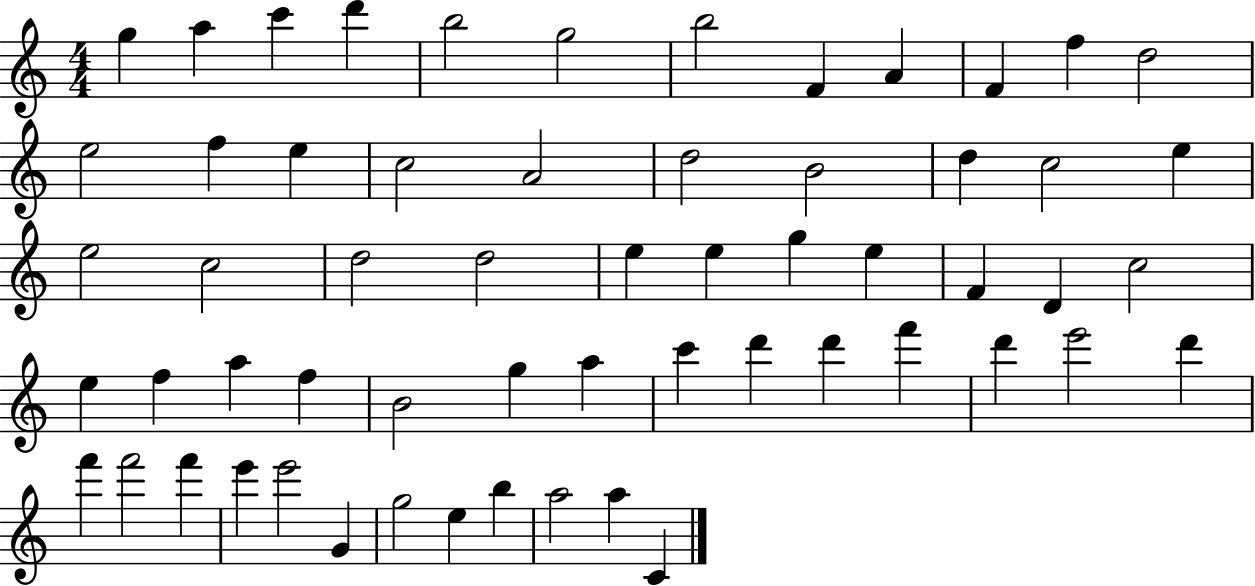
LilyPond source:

{
  \clef treble
  \numericTimeSignature
  \time 4/4
  \key c \major
  g''4 a''4 c'''4 d'''4 | b''2 g''2 | b''2 f'4 a'4 | f'4 f''4 d''2 | \break e''2 f''4 e''4 | c''2 a'2 | d''2 b'2 | d''4 c''2 e''4 | \break e''2 c''2 | d''2 d''2 | e''4 e''4 g''4 e''4 | f'4 d'4 c''2 | \break e''4 f''4 a''4 f''4 | b'2 g''4 a''4 | c'''4 d'''4 d'''4 f'''4 | d'''4 e'''2 d'''4 | \break f'''4 f'''2 f'''4 | e'''4 e'''2 g'4 | g''2 e''4 b''4 | a''2 a''4 c'4 | \break \bar "|."
}